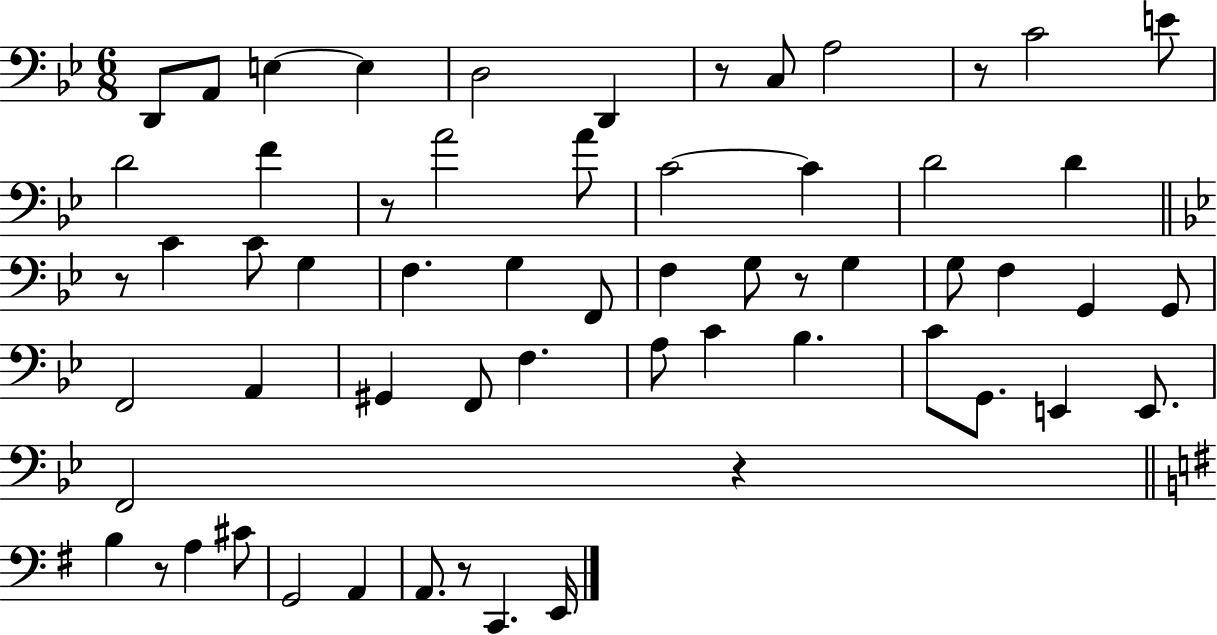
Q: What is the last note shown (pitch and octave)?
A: E2